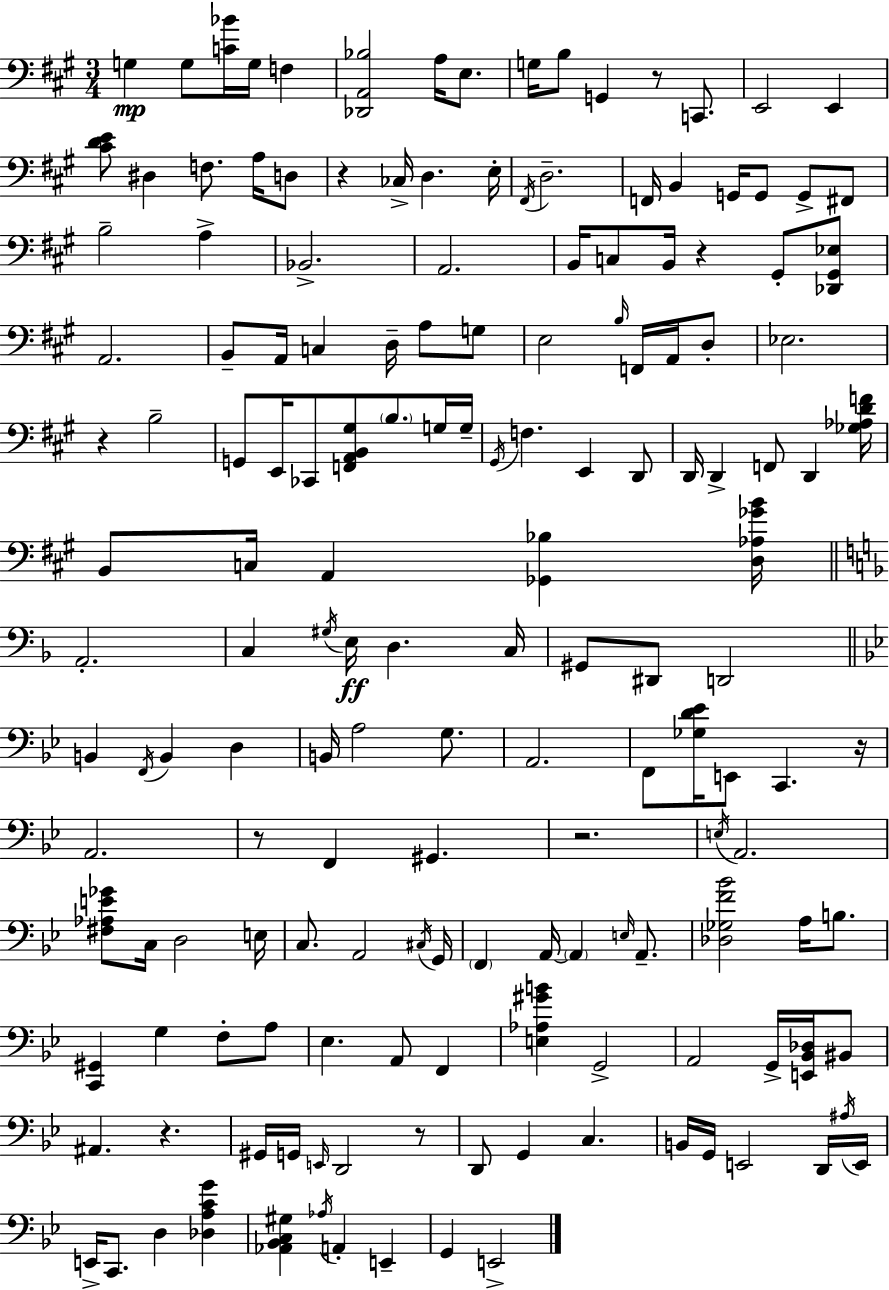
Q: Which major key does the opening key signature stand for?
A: A major